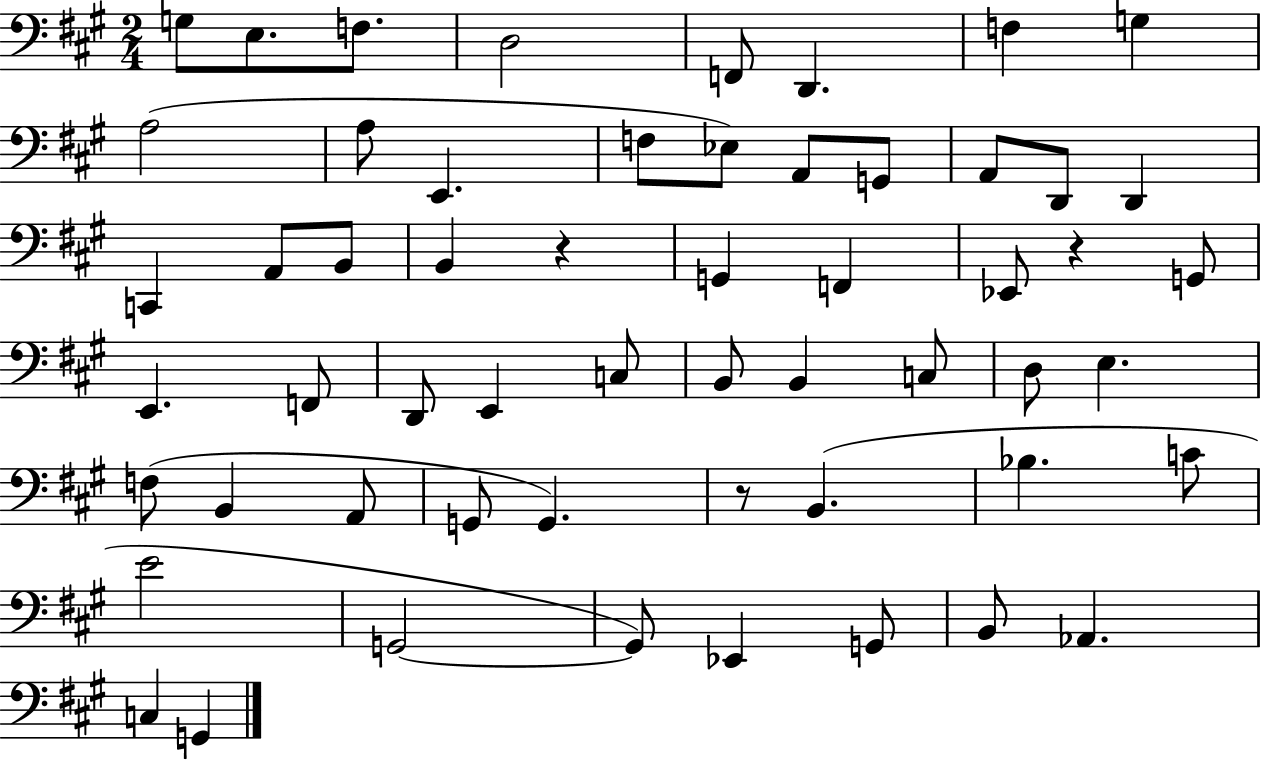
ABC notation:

X:1
T:
M:2/4
L:1/8
K:A clef=bass
=G, E,3/2 =F,3/2 | D,4 | =F,, D,,3 | =F,2 =G,2 |
(A,4 | A, E,,3 | =F, _E,) A,, =G,, | A,, D,, D,,2 |
=C,,2 A,, B,, | B,,2 z2 | =G,,2 =F,,2 | _E,, z2 =G,, |
E,,3 =F,, | D,, E,,2 =C, | B,, B,,2 =C, | D, E,3 |
(=F, B,,2 A,, | =G,, =G,,3) | z (B,,3 | _B,3 =C |
E4 | =G,,4- | =G,,) _E,,2 =G,, | B,, _A,,3 |
=C,2 =G,,2 |]